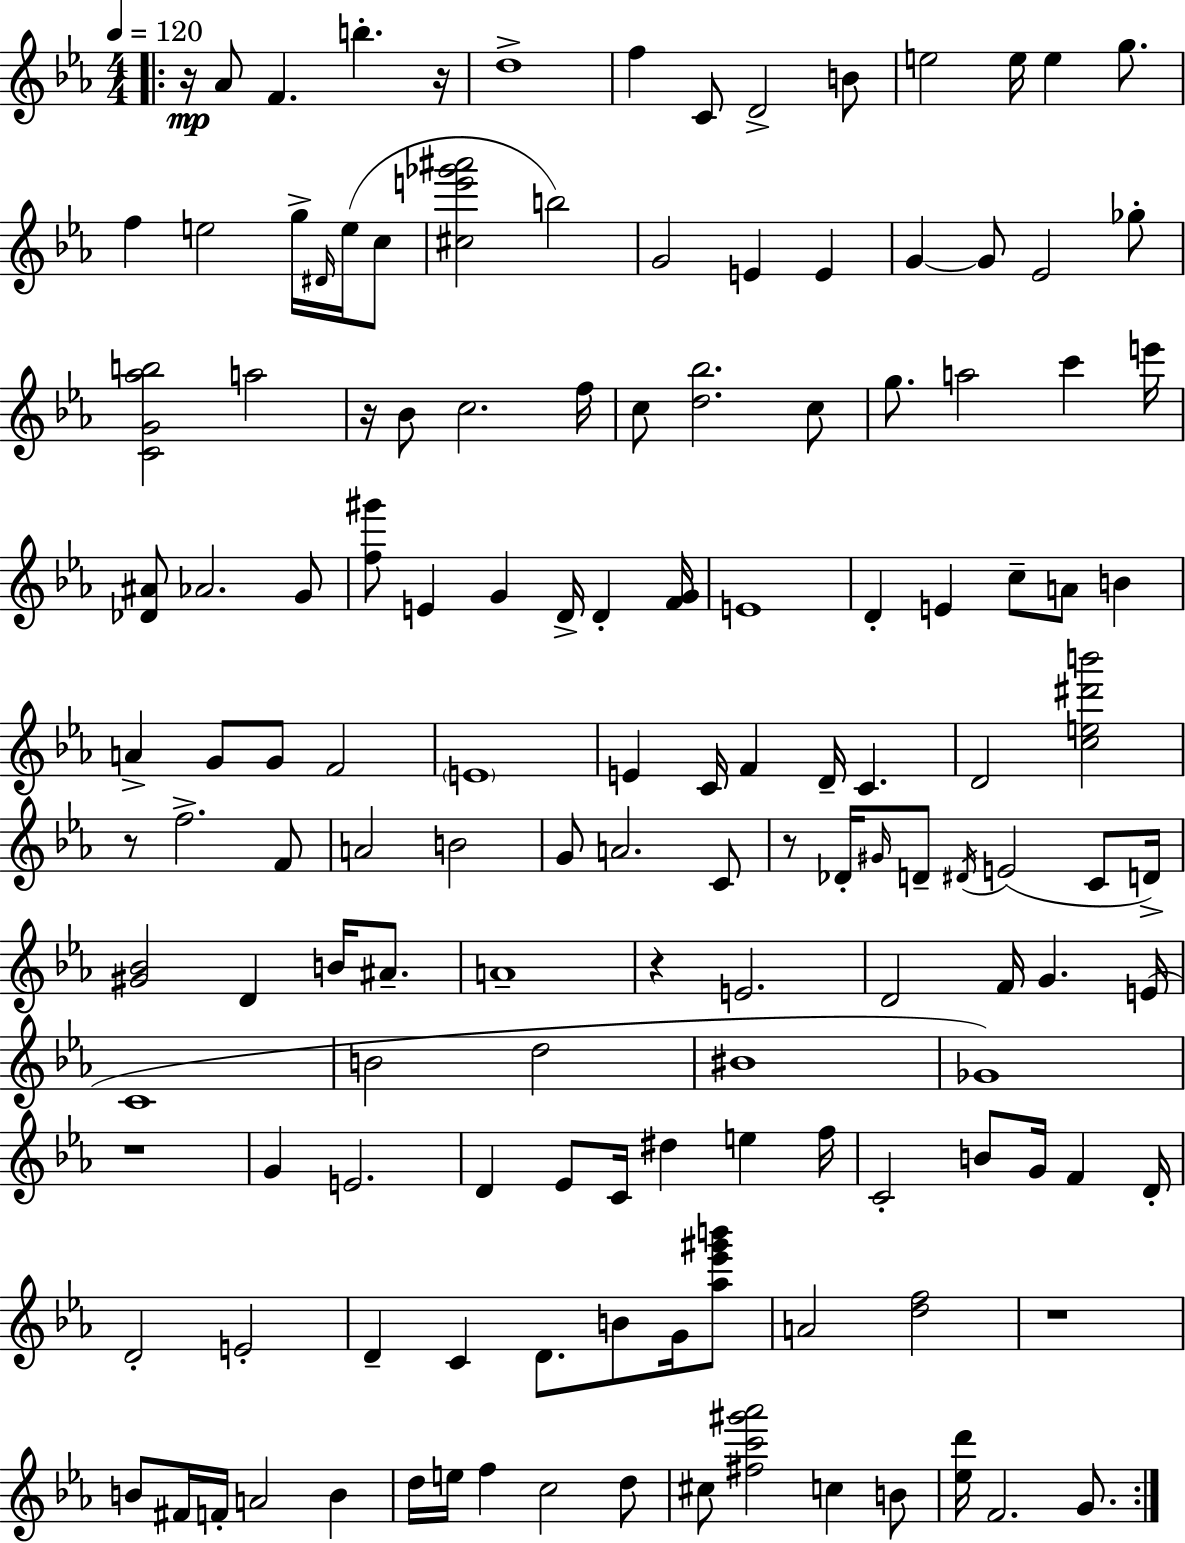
{
  \clef treble
  \numericTimeSignature
  \time 4/4
  \key ees \major
  \tempo 4 = 120
  \repeat volta 2 { \bar ".|:" r16\mp aes'8 f'4. b''4.-. r16 | d''1-> | f''4 c'8 d'2-> b'8 | e''2 e''16 e''4 g''8. | \break f''4 e''2 g''16-> \grace { dis'16 }( e''16 c''8 | <cis'' e''' ges''' ais'''>2 b''2) | g'2 e'4 e'4 | g'4~ g'8 ees'2 ges''8-. | \break <c' g' aes'' b''>2 a''2 | r16 bes'8 c''2. f''16 | c''8 <d'' bes''>2. c''8 | g''8. a''2 c'''4 e'''16 | \break <des' ais'>8 aes'2. g'8 | <f'' gis'''>8 e'4 g'4 d'16-> d'4-. <f' g'>16 | e'1 | d'4-. e'4 c''8-- a'8 b'4 | \break a'4-> g'8 g'8 f'2 | \parenthesize e'1 | e'4 c'16 f'4 d'16-- c'4. | d'2 <c'' e'' dis''' b'''>2 | \break r8 f''2.-> f'8 | a'2 b'2 | g'8 a'2. c'8 | r8 des'16-. \grace { gis'16 } d'8-- \acciaccatura { dis'16 }( e'2 c'8 d'16->) | \break <gis' bes'>2 d'4 b'16 ais'8.-- | a'1-- | r4 e'2. | d'2 f'16 g'4. e'16( | \break c'1 | b'2 d''2 | bis'1 | ges'1) | \break r1 | g'4 e'2. | d'4 ees'8 c'16 dis''4 e''4 f''16 | c'2-. b'8 g'16 f'4 d'16-. | \break d'2-. e'2-. | d'4-- c'4 d'8. b'8 g'16 <aes'' ees''' gis''' b'''>8 | a'2 <d'' f''>2 | r1 | \break b'8 fis'16 f'16-. a'2 b'4 | d''16 e''16 f''4 c''2 d''8 | cis''8 <fis'' c''' gis''' aes'''>2 c''4 b'8 | <ees'' d'''>16 f'2. g'8. | \break }
}